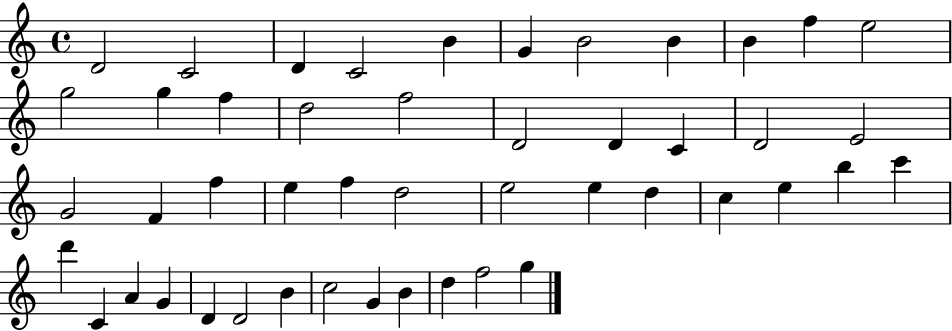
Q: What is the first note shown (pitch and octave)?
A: D4